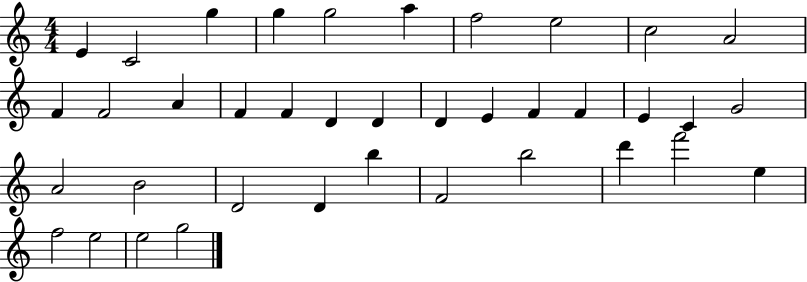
E4/q C4/h G5/q G5/q G5/h A5/q F5/h E5/h C5/h A4/h F4/q F4/h A4/q F4/q F4/q D4/q D4/q D4/q E4/q F4/q F4/q E4/q C4/q G4/h A4/h B4/h D4/h D4/q B5/q F4/h B5/h D6/q F6/h E5/q F5/h E5/h E5/h G5/h